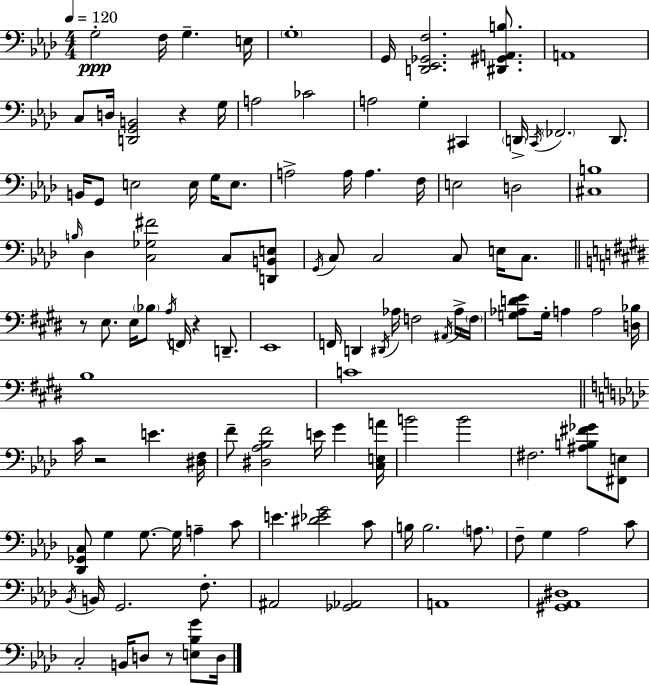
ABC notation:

X:1
T:
M:4/4
L:1/8
Q:1/4=120
K:Ab clef=bass
!ppp!.G,4 F,/2 !tenuto!G,3 =E,/2 | .G,8 | G,,/2 [=D,,E,,_G,,F,]6 [^D,,^G,,=A,,=B,]3/2 | =A,,8 |
C, =D,/2 [=D,,G,,=B,,]4 z2 G,/2 | =A,4 _C4 | =A,4 .G,2 ^C,,2 | !accent!=D,,/2 {/C,,/2} _F,,6 =D,,3/2 |
=B,,/2 G,, =E,4 =E,/2 G,/2 =E,3/2 | !accent!=A,4 =A,/2 =A,3 F,/2 | =E,4 =D,4 | [^C,=B,]8 |
{=B,/2} D,2 [C,_G,^F]4 C, [=D,,=B,,=E,] | {/G,,/2} C, C,4 C, =E,/2 C,3/2 ||
K:E clef=bass
z E,3/2 E,/2 _B, {/A,/2} =F,,/2 z2 !tenuto!=D,,3/2 | E,,8 | =F,,/2 =D,,2 {/^D,,/2} _A,/2 =F,4 {/^A,,/2} !accent!_A,/2 =F,/2 | [=G,_A,=DE] .=G,/2 =A,2 =A,4 [=D,_B,]/2 |
B,8 | =C8 ||
K:Ab clef=bass
C/2 z4 =E3 [^D,F,]/2 | !tenuto!F [^D,A,B,F]4 =E/2 G2 [C,=E,=A]/2 | =B4 =B4 | ^F,6 [^A,=B,^F_G] [^F,,=E,] |
[D,,_G,,C,] =G,2 =G,3/2- =G,/2 !tenuto!=A,2 C | =E3 [^D_EG]4 C | =B,/2 =B,6 =A,3/2 | !tenuto!F, G,2 A,4 C |
{/B,,/2} =B,,/2 G,,6 .F,3/2 | ^A,,4 [_G,,_A,,]4 | =A,,8 | [^G,,A,,^D,]8 |
.C,4 =B,,/2 =D, z [=E,_B,G] =D,/2 |]